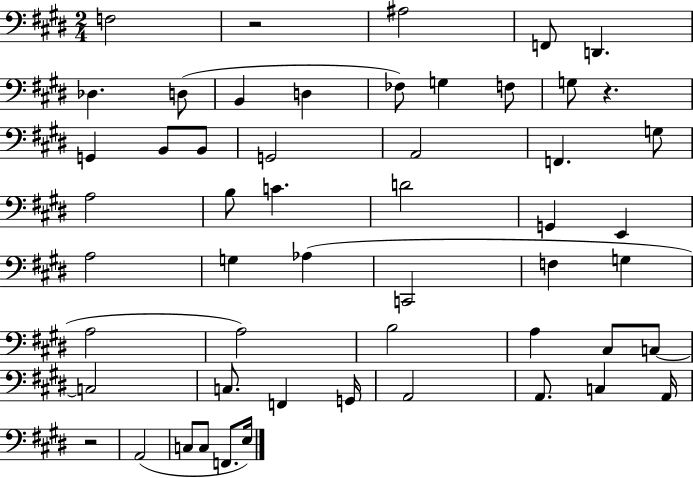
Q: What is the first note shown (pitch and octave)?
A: F3